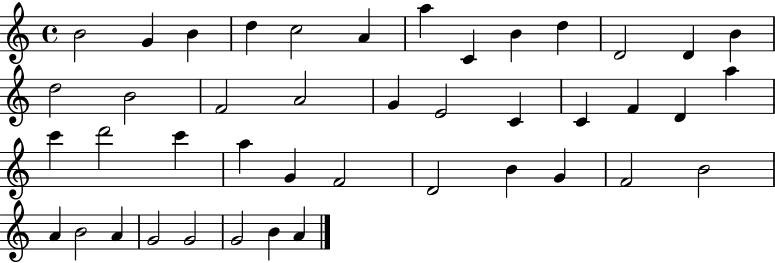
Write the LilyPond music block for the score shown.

{
  \clef treble
  \time 4/4
  \defaultTimeSignature
  \key c \major
  b'2 g'4 b'4 | d''4 c''2 a'4 | a''4 c'4 b'4 d''4 | d'2 d'4 b'4 | \break d''2 b'2 | f'2 a'2 | g'4 e'2 c'4 | c'4 f'4 d'4 a''4 | \break c'''4 d'''2 c'''4 | a''4 g'4 f'2 | d'2 b'4 g'4 | f'2 b'2 | \break a'4 b'2 a'4 | g'2 g'2 | g'2 b'4 a'4 | \bar "|."
}